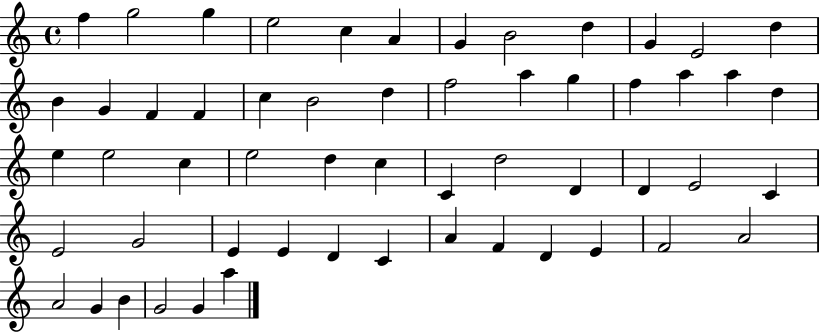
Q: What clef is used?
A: treble